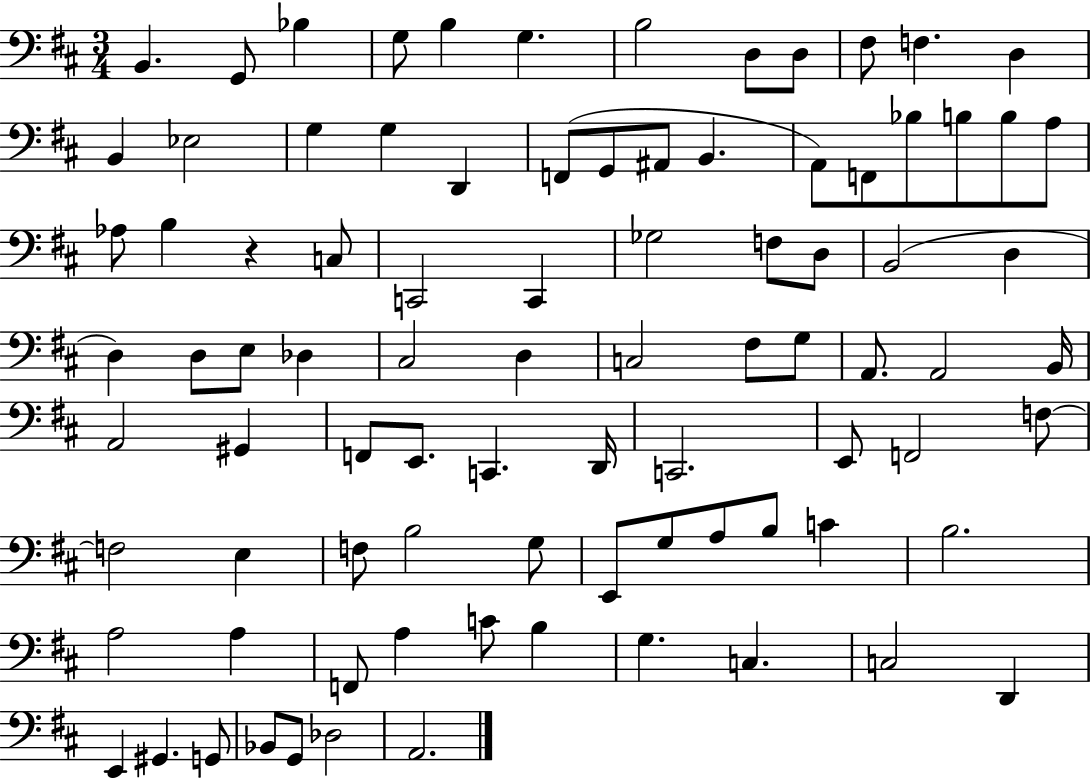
B2/q. G2/e Bb3/q G3/e B3/q G3/q. B3/h D3/e D3/e F#3/e F3/q. D3/q B2/q Eb3/h G3/q G3/q D2/q F2/e G2/e A#2/e B2/q. A2/e F2/e Bb3/e B3/e B3/e A3/e Ab3/e B3/q R/q C3/e C2/h C2/q Gb3/h F3/e D3/e B2/h D3/q D3/q D3/e E3/e Db3/q C#3/h D3/q C3/h F#3/e G3/e A2/e. A2/h B2/s A2/h G#2/q F2/e E2/e. C2/q. D2/s C2/h. E2/e F2/h F3/e F3/h E3/q F3/e B3/h G3/e E2/e G3/e A3/e B3/e C4/q B3/h. A3/h A3/q F2/e A3/q C4/e B3/q G3/q. C3/q. C3/h D2/q E2/q G#2/q. G2/e Bb2/e G2/e Db3/h A2/h.